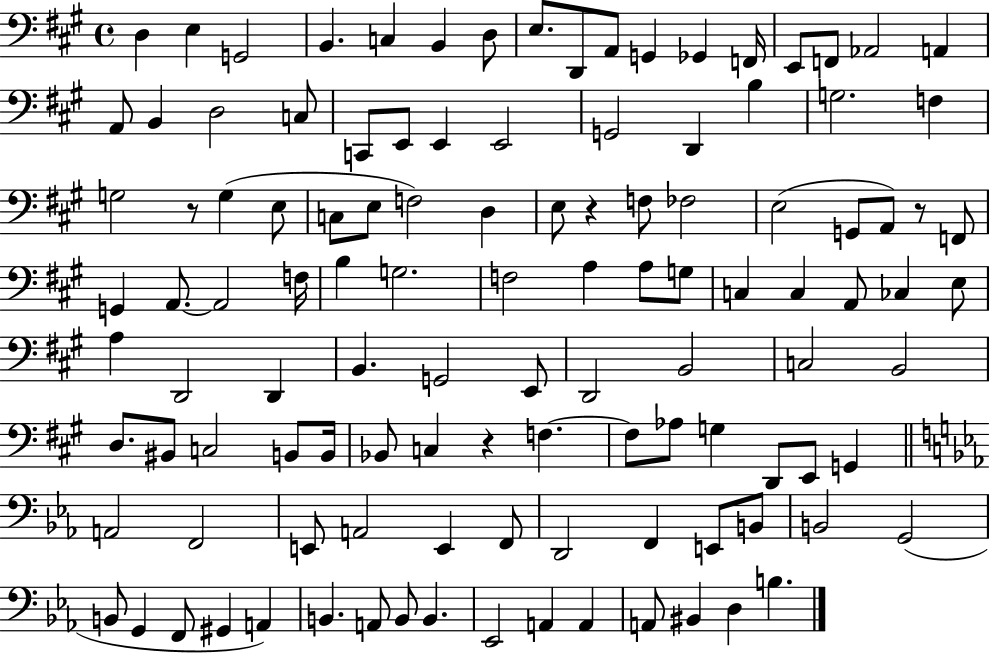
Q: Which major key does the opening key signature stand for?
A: A major